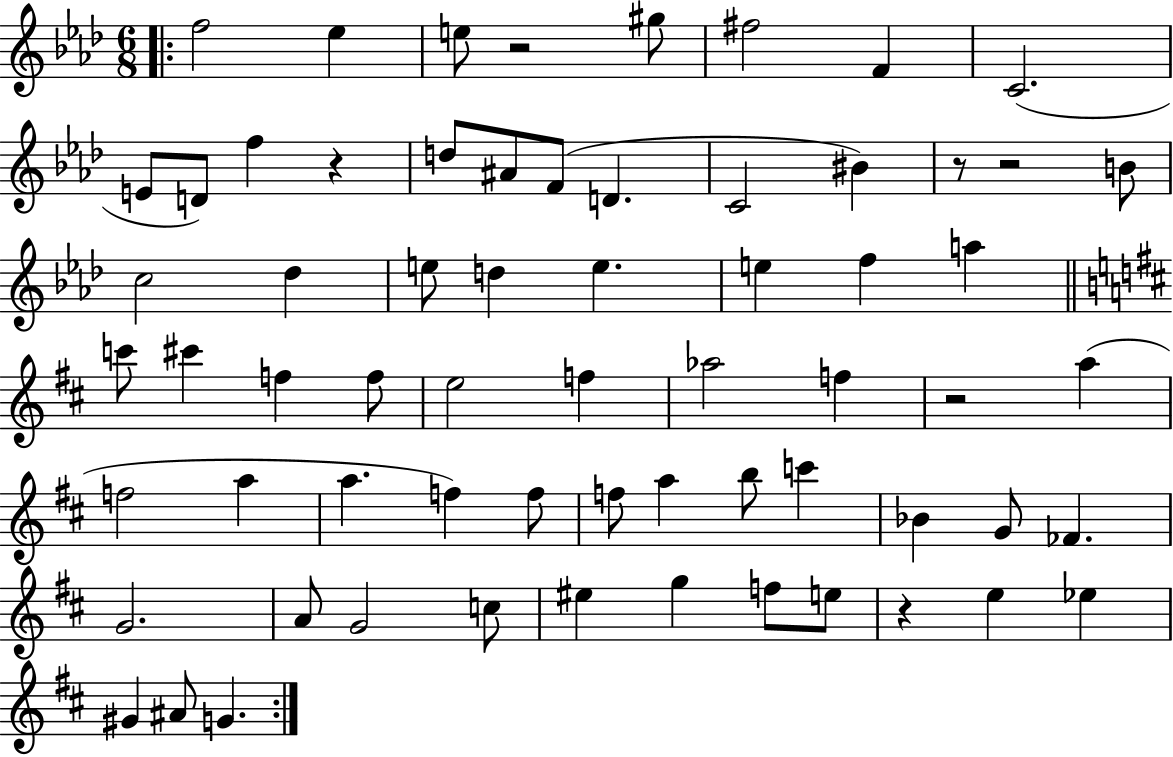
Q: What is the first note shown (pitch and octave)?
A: F5